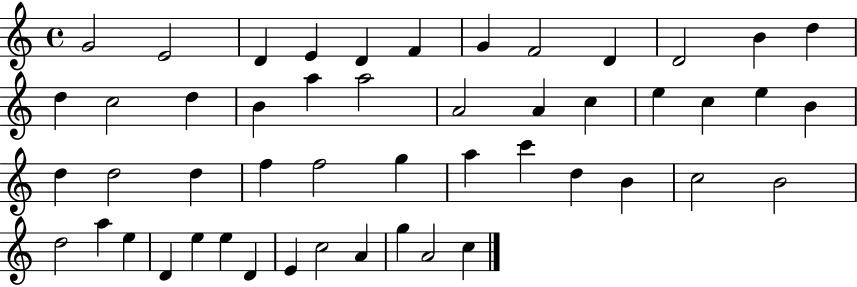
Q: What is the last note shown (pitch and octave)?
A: C5